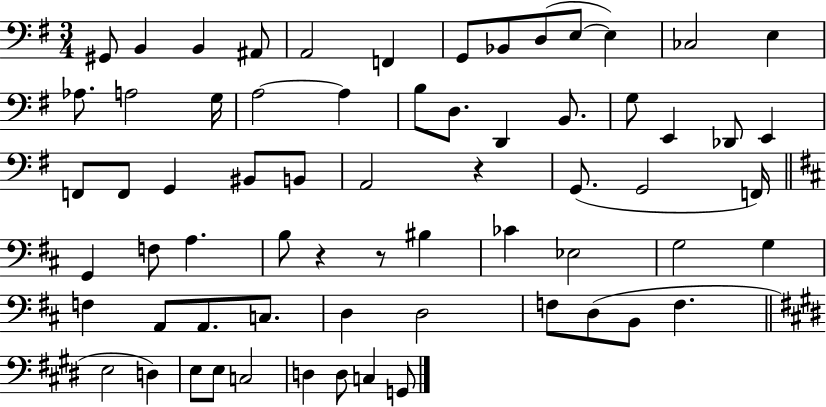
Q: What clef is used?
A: bass